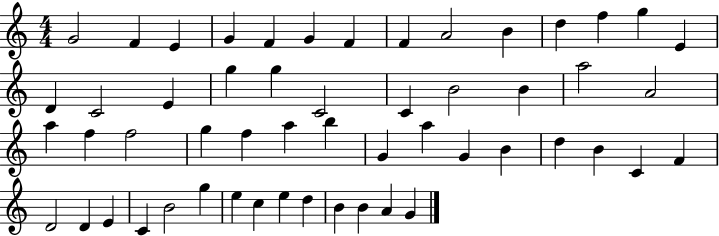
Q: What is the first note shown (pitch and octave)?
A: G4